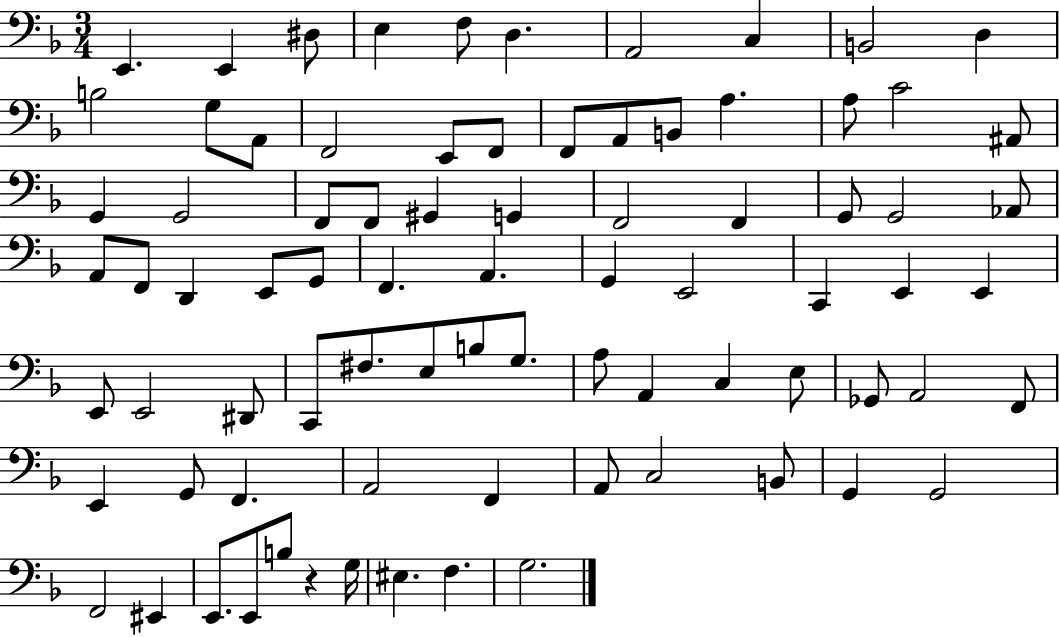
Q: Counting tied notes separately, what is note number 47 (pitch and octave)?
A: E2